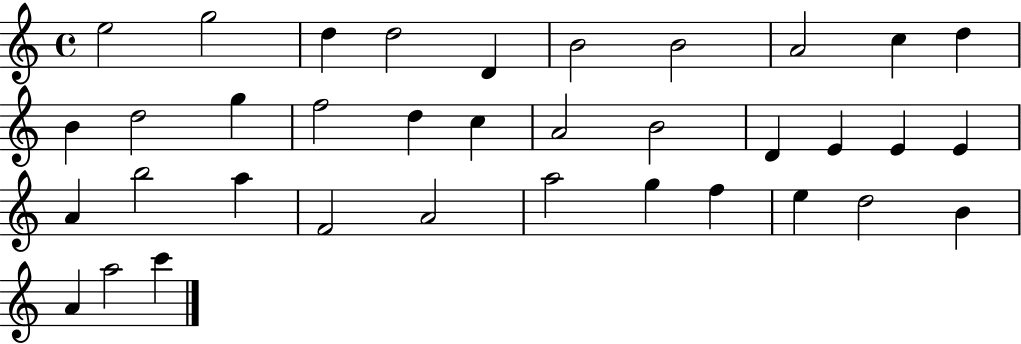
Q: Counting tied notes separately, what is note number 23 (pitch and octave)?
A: A4